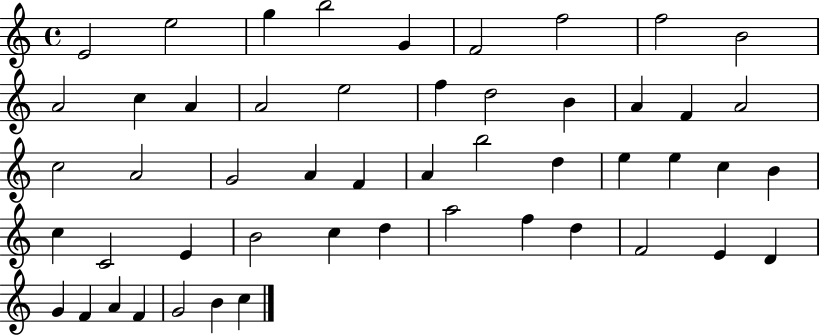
E4/h E5/h G5/q B5/h G4/q F4/h F5/h F5/h B4/h A4/h C5/q A4/q A4/h E5/h F5/q D5/h B4/q A4/q F4/q A4/h C5/h A4/h G4/h A4/q F4/q A4/q B5/h D5/q E5/q E5/q C5/q B4/q C5/q C4/h E4/q B4/h C5/q D5/q A5/h F5/q D5/q F4/h E4/q D4/q G4/q F4/q A4/q F4/q G4/h B4/q C5/q